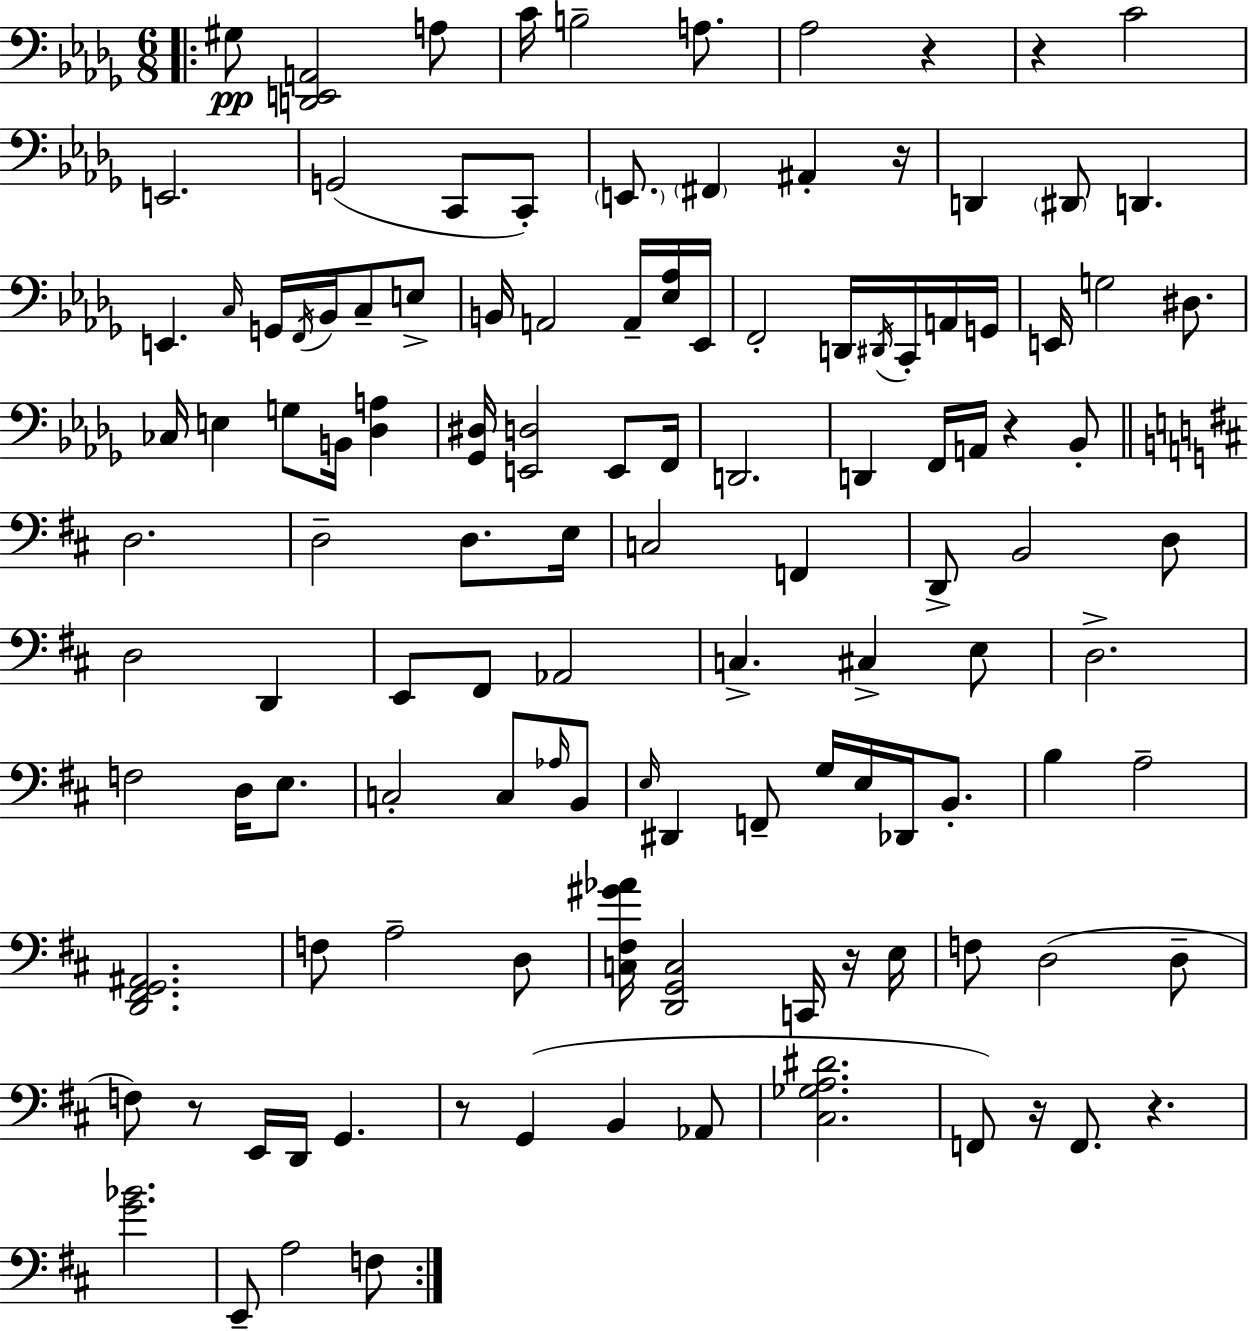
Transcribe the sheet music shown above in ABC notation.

X:1
T:
M:6/8
L:1/8
K:Bbm clef=bass
|: !pp!^G, [=D,,=E,,=A,,]4 =A, | C/2 !tenuto!=B,4 =A,3/2 | A,4 z2 | z2 C4 |
=E,,6 | (=G,,4 C,, .C,,) | =E,,3/2 ^F,,2 .^A,,2 z/2 | =D,,2 ^D,, =D,,3 |
=E,,3 {C,/2} =G,,/2 {/F,,/2} B,,/2 !tenuto!C, !accent!=E, | =B,,/2 =A,,4 !tenuto!=A,,/2 [E,_A,]/2 E,,/2 | .F,,4 =D,,/2 {/^D,,/2} .C,,/2 =A,,/2 =G,,/2 | =E,,/2 =G,4 ^D,3/2 |
_C,/2 =E,2 =G, =B,,/2 [D,=A,]2 | [G,,^D,]/2 [=E,,=D,]4 =E,, F,,/2 | =D,,6 | =D,,2 F,,/2 =A,,/2 z2 .B,, ||
K:D clef=bass
D,6 | !tenuto!D,4 D,3/2 E,/2 | =C,4 =F,,2 | !accent!D,, B,,4 D, |
D,4 D,,2 | E,, F,, _A,,4 | !accent!=C,3 !accent!^C,2 E, | !accent!D,6 |
=F,4 D,/2 E,3/2 | .=C,4 =C, {_A,/2} B,, | {E,/2} ^D,,2 !tenuto!=F,, G,/2 E,/2 _D,,/2 .B,,3/2 | B,2 !tenuto!A,4 |
[D,,F,,G,,^A,,]6 | =F, !tenuto!A,4 D, | [=C,F,^G_A]/2 [D,,=G,,=C,]4 =C,,/2 z/2 E,/2 | =F, (D,4 !tenuto!D, |
=F,) z E,,/2 D,,/2 G,,3 | z (G,,2 B,,2 _A,, | [C,_G,A,^D]6 | =F,,) z/2 =F,,3/2 z3 |
[G_B]6 | !tenuto!E,, A,4 =F, :|